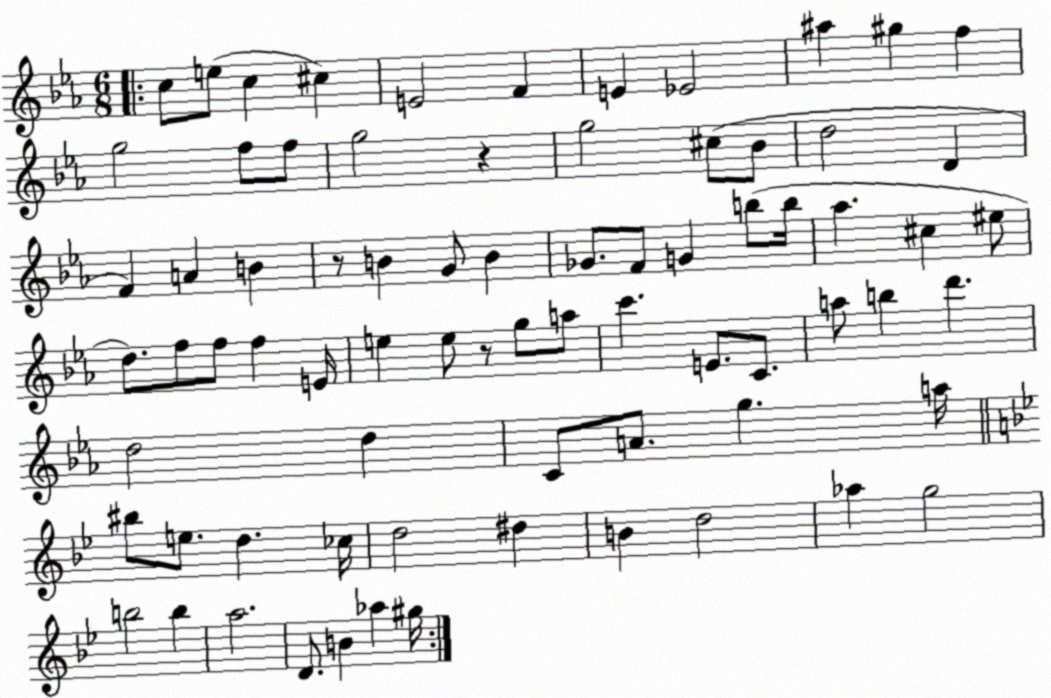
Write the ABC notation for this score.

X:1
T:
M:6/8
L:1/8
K:Eb
|: c (=e c2 ^c2) | =E4 F2 | =E2 _E4 | ^a2 ^g2 f2 |
g4 f f | g4 z2 | g4 (^c B | d4 D2 |
F2) =A2 =B2 | z =B2 G =B2 | _G3/2 F =G2 (=b =b/2 | a3 ^c2 ^e |
d3/2) f f f2 =E/2 | =e2 =e z g =a | c'3 =E3/2 C3/2 | =a =b2 d'3 |
d4 d2 | C =A3/2 g3 =a/2 ||
K:Bb
^b =e3/2 d3 _c/2 | d4 ^d2 | =B2 d4 | _a2 g4 |
=b4 =b2 | a6 | D3/2 =B2 _a2 ^g/2 :|